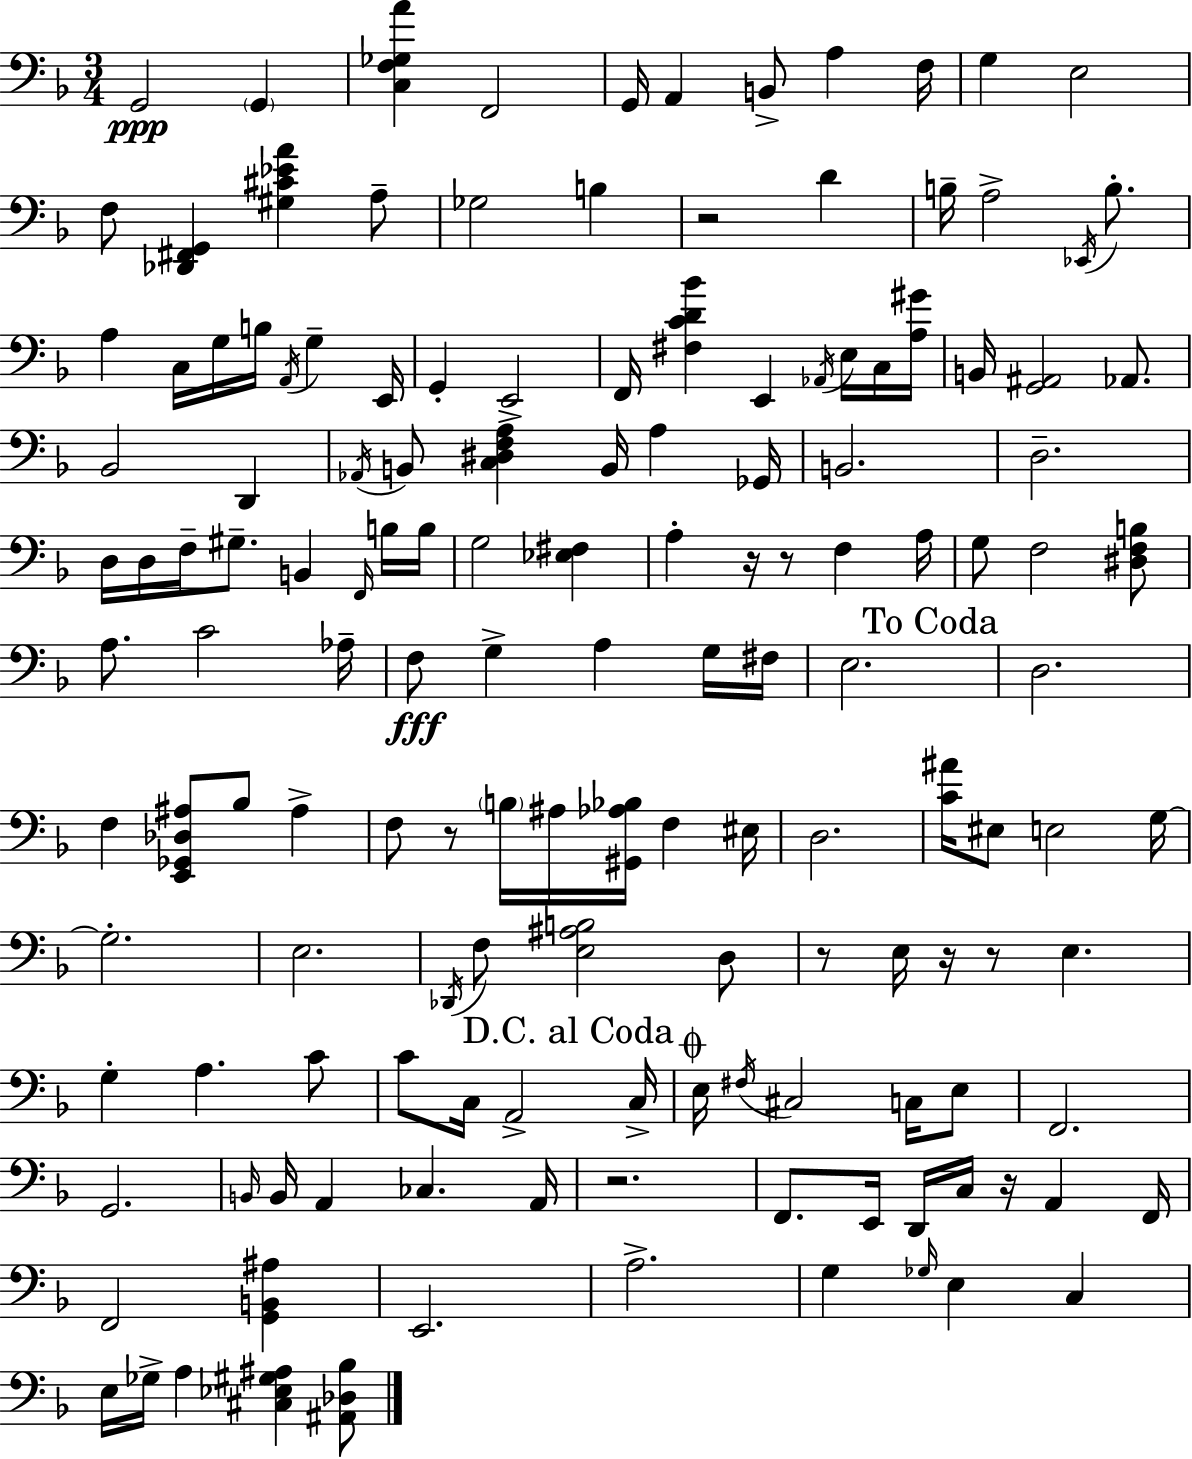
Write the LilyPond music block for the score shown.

{
  \clef bass
  \numericTimeSignature
  \time 3/4
  \key f \major
  g,2\ppp \parenthesize g,4 | <c f ges a'>4 f,2 | g,16 a,4 b,8-> a4 f16 | g4 e2 | \break f8 <des, fis, g,>4 <gis cis' ees' a'>4 a8-- | ges2 b4 | r2 d'4 | b16-- a2-> \acciaccatura { ees,16 } b8.-. | \break a4 c16 g16 b16 \acciaccatura { a,16 } g4-- e,16 | g,4-. e,2-> | f,16 <fis c' d' bes'>4 e,4 \acciaccatura { aes,16 } e16 c16 <a gis'>16 | b,16 <g, ais,>2 aes,8. | \break bes,2 d,4 | \acciaccatura { aes,16 } b,8 <c dis f a>4 b,16 a4 ges,16 | b,2. | d2.-- | \break d16 d16 f16-- gis8.-- b,4 \grace { f,16 } b16 b16 | g2 <ees fis>4 | a4-. r16 r8 f4 a16 | g8 f2 <dis f b>8 | \break a8. c'2 aes16-- | f8\fff g4-> a4 g16 fis16 | e2. | \once \override Score.RehearsalMark.break-visibility = #begin-of-line-invisible \once \override Score.RehearsalMark.self-alignment-X = #RIGHT \mark "To Coda" d2. | \break f4 <e, ges, des ais>8 bes8 ais4-> | f8 r8 \parenthesize b16 ais16 <gis, aes bes>16 f4 eis16 | d2. | <c' ais'>16 eis8 e2 g16~ | \break g2.-. | e2. | \acciaccatura { des,16 } f8 <e ais b>2 d8 | r8 e16 r16 r8 e4. | \break g4-. a4. c'8 | c'8 c16 a,2-> c16-> | \once \override Score.RehearsalMark.break-visibility = #begin-of-line-invisible \once \override Score.RehearsalMark.self-alignment-X = #RIGHT \mark "D.C. al Coda" <>^\markup { \musicglyph "scripts.coda" } e16 \acciaccatura { fis16 } cis2 c16 e8 | f,2. | \break g,2. | \grace { b,16 } b,16 a,4 ces4. a,16 | r2. | f,8. e,16 d,16 c16 r16 a,4 f,16 | \break f,2 <g, b, ais>4 | e,2. | a2.-> | g4 \grace { ges16 } e4 c4 | \break e16 ges16-> a4 <cis ees gis ais>4 <ais, des bes>8 | \bar "|."
}